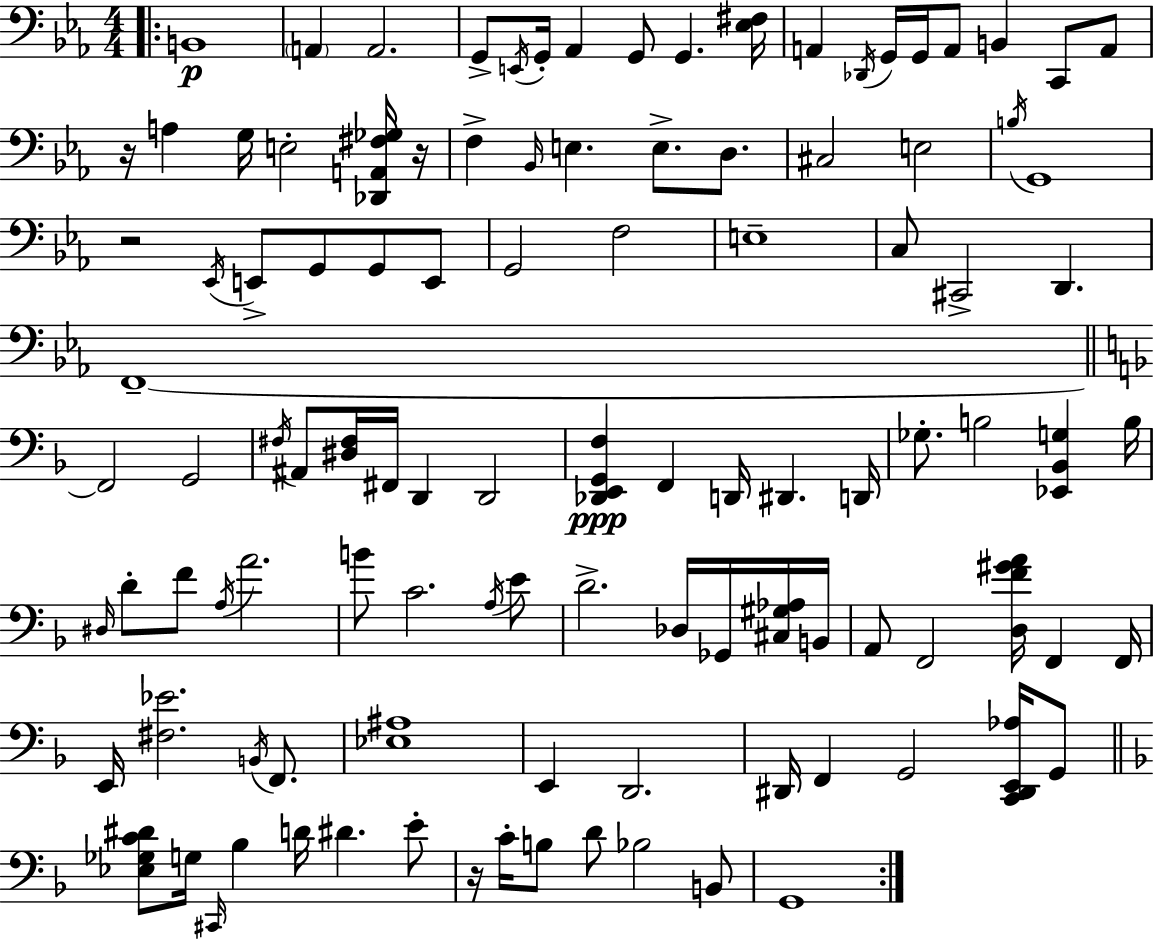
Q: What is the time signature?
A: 4/4